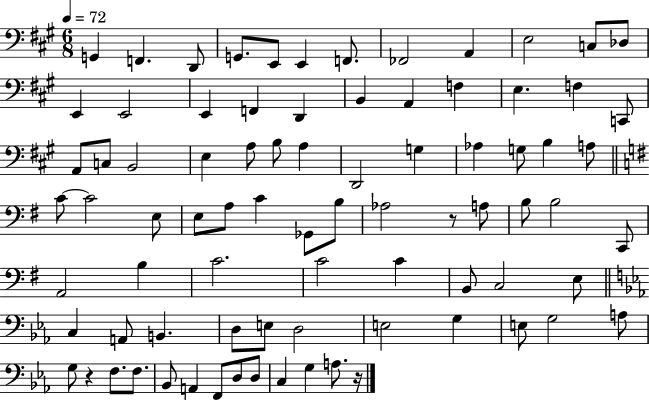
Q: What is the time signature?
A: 6/8